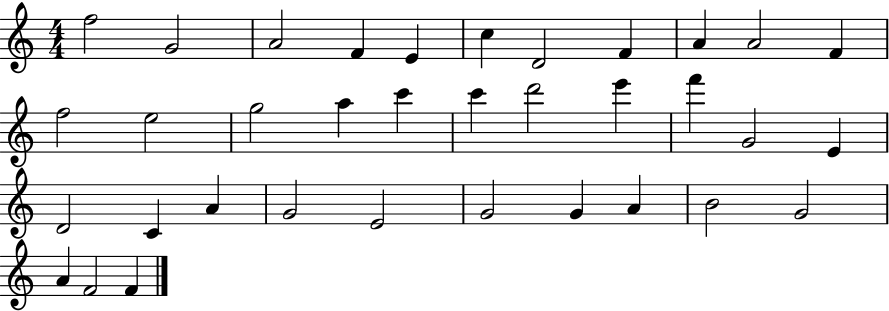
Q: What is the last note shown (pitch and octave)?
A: F4